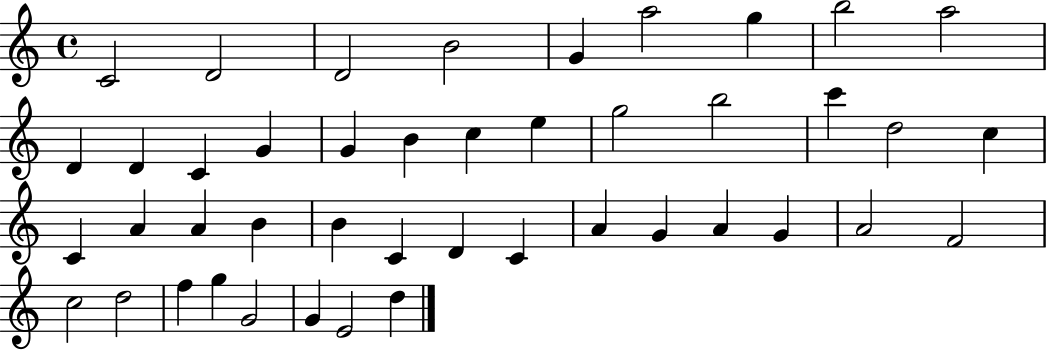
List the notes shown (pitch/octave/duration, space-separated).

C4/h D4/h D4/h B4/h G4/q A5/h G5/q B5/h A5/h D4/q D4/q C4/q G4/q G4/q B4/q C5/q E5/q G5/h B5/h C6/q D5/h C5/q C4/q A4/q A4/q B4/q B4/q C4/q D4/q C4/q A4/q G4/q A4/q G4/q A4/h F4/h C5/h D5/h F5/q G5/q G4/h G4/q E4/h D5/q